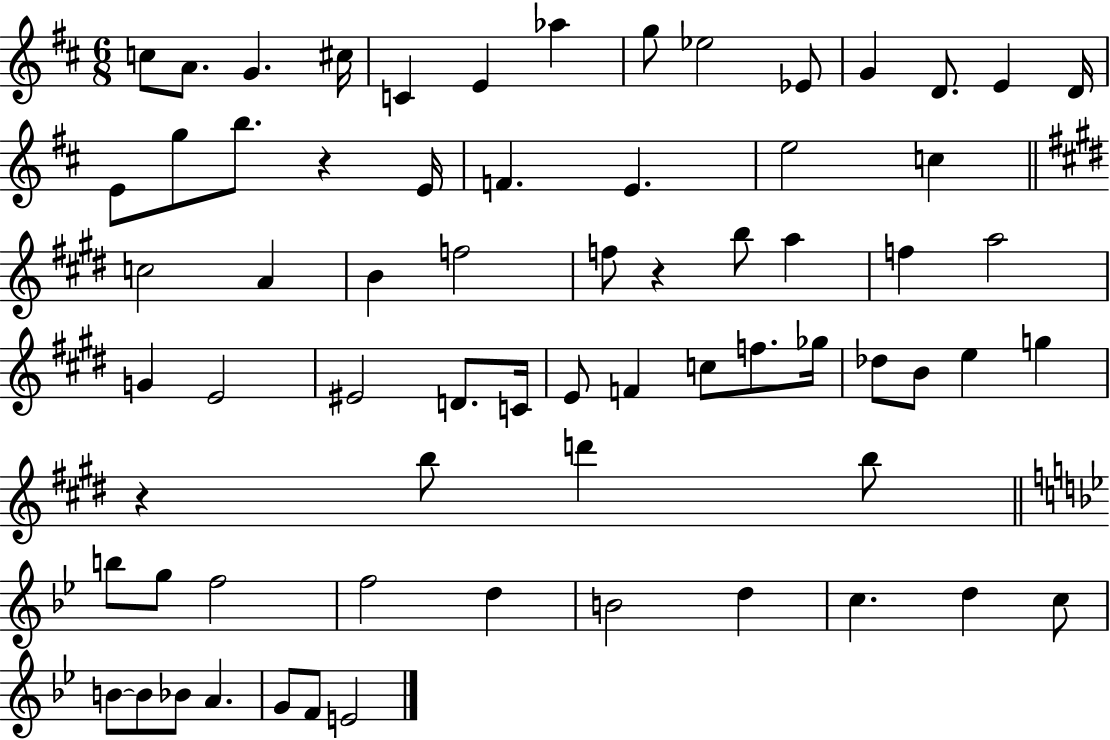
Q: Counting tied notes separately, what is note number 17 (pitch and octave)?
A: B5